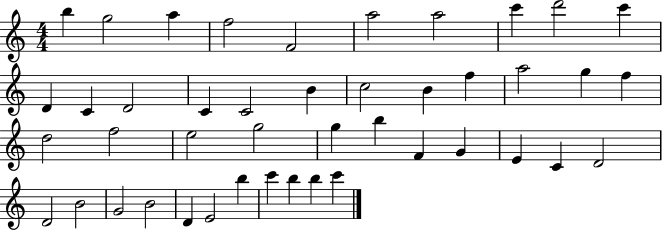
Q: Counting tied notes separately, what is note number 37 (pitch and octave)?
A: B4